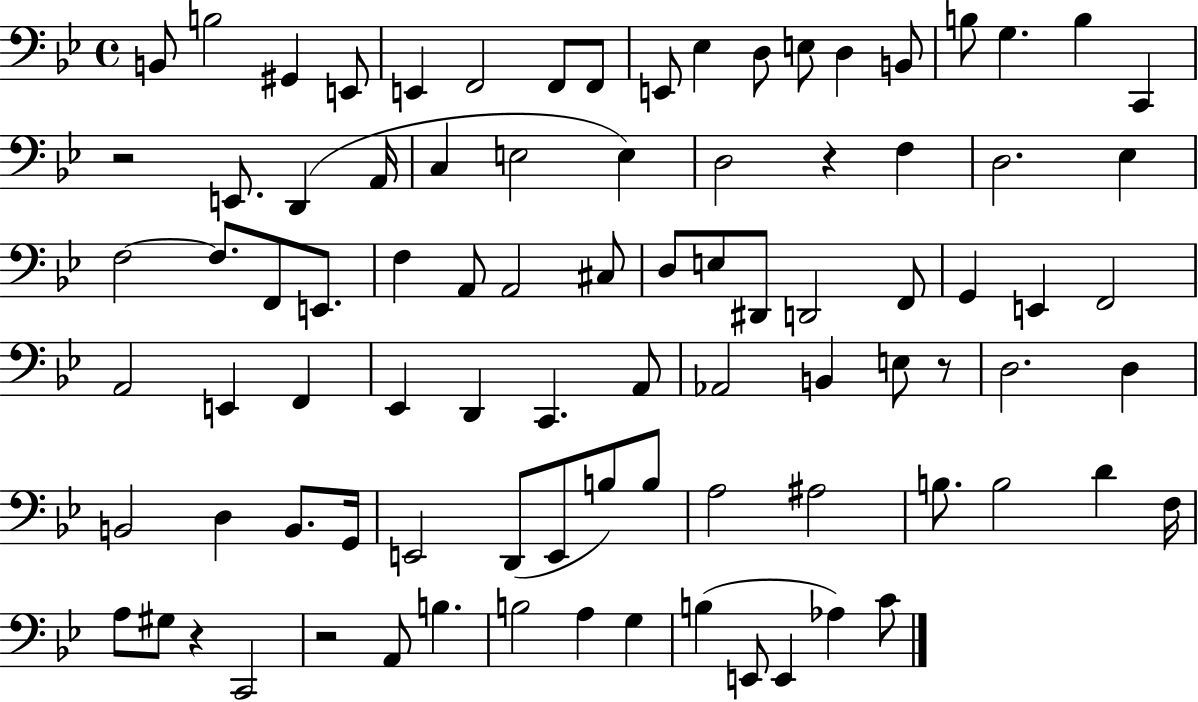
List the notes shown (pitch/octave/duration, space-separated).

B2/e B3/h G#2/q E2/e E2/q F2/h F2/e F2/e E2/e Eb3/q D3/e E3/e D3/q B2/e B3/e G3/q. B3/q C2/q R/h E2/e. D2/q A2/s C3/q E3/h E3/q D3/h R/q F3/q D3/h. Eb3/q F3/h F3/e. F2/e E2/e. F3/q A2/e A2/h C#3/e D3/e E3/e D#2/e D2/h F2/e G2/q E2/q F2/h A2/h E2/q F2/q Eb2/q D2/q C2/q. A2/e Ab2/h B2/q E3/e R/e D3/h. D3/q B2/h D3/q B2/e. G2/s E2/h D2/e E2/e B3/e B3/e A3/h A#3/h B3/e. B3/h D4/q F3/s A3/e G#3/e R/q C2/h R/h A2/e B3/q. B3/h A3/q G3/q B3/q E2/e E2/q Ab3/q C4/e